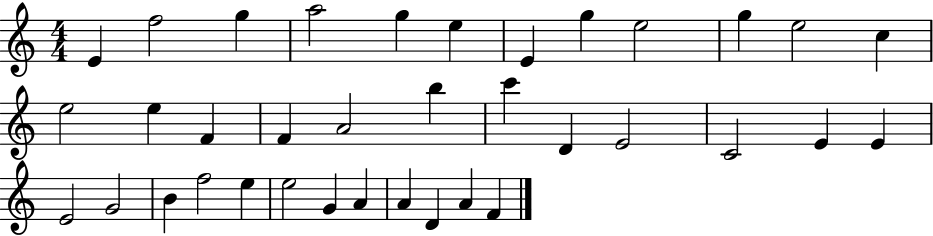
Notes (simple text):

E4/q F5/h G5/q A5/h G5/q E5/q E4/q G5/q E5/h G5/q E5/h C5/q E5/h E5/q F4/q F4/q A4/h B5/q C6/q D4/q E4/h C4/h E4/q E4/q E4/h G4/h B4/q F5/h E5/q E5/h G4/q A4/q A4/q D4/q A4/q F4/q